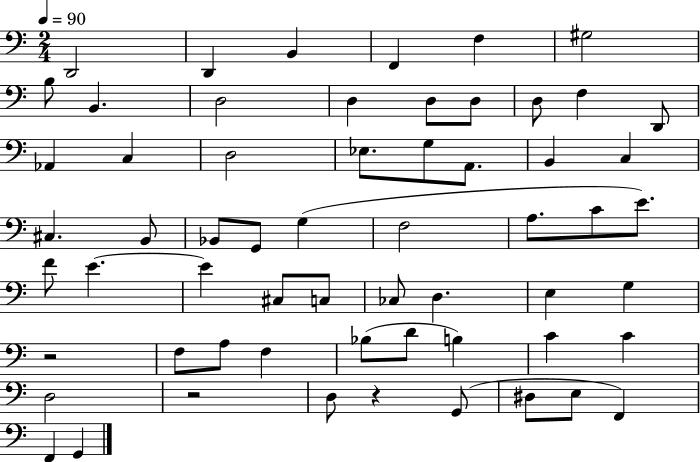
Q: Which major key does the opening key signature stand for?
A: C major